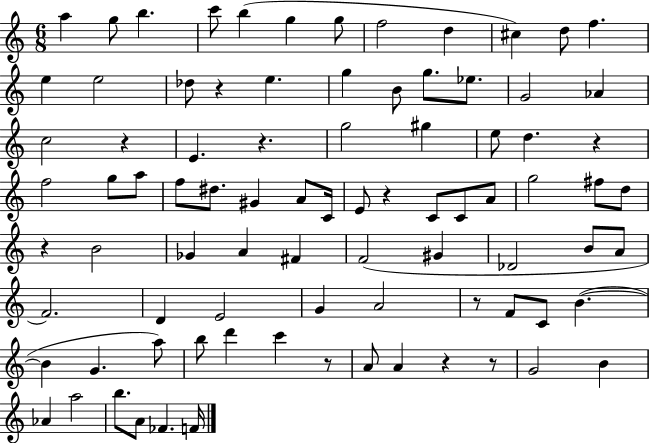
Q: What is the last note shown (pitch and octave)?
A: F4